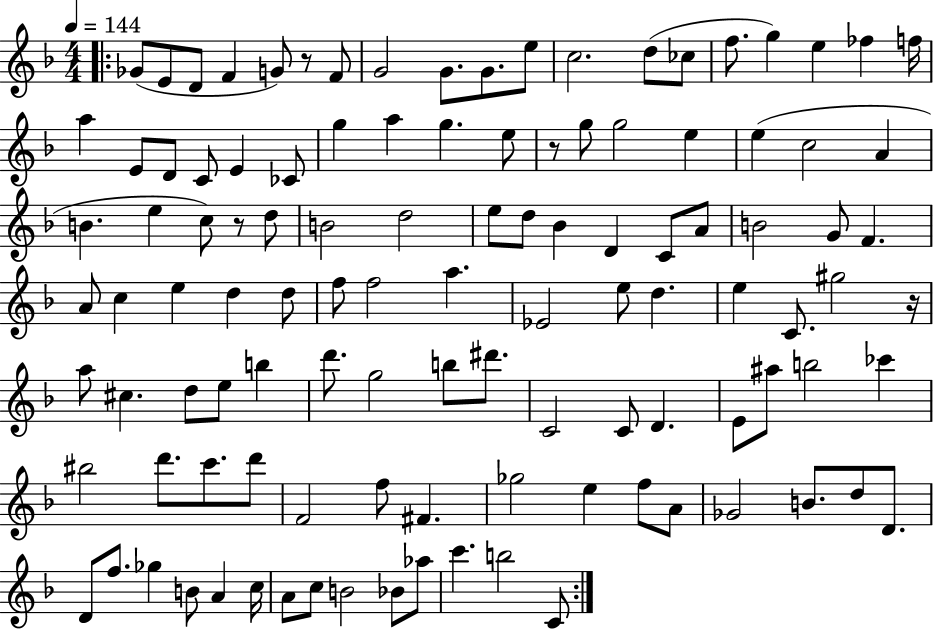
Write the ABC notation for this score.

X:1
T:
M:4/4
L:1/8
Q:1/4=144
K:F
|: (_G E D F2 =G) z F | G4 G3/2 G3/2 e | c6 (d _c | f3/2 g2) e2 _f2 =f/2 |
a2 E D C E2 _C | g2 a2 g3 e | z g g4 e2 | (e2 c4 A2 |
=B3 e2 c) z d | =B4 d4 | e d B2 D2 C A | =B4 G F3 |
A c2 e2 d2 d | f f4 a3 | _E4 =e d3 | e2 C3/2 ^g4 z/2 |
a ^c3 d e =b2 | d'3/2 g4 =b ^d'3/2 | C4 C D3 | E ^a =b4 _c'2 |
^b4 d'3/2 c'3/2 d' | F4 f ^F3 | _g4 e2 f A | _G4 =B3/2 d D3/2 |
D f3/2 _g2 =B A2 c/2 | A c =B4 _B _a | c'3 =b4 C :|